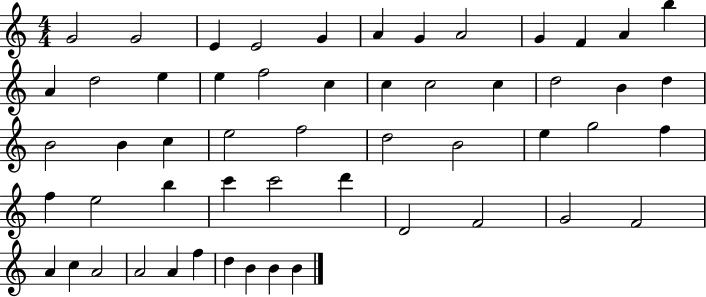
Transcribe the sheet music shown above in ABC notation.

X:1
T:
M:4/4
L:1/8
K:C
G4 G4 | E2 E4 G2 | A2 G2 A4 | G2 F2 A2 b2 |
A2 d4 e2 | e2 f4 c2 | c2 c4 c2 | d4 B2 d2 |
B4 B2 c2 | e4 f4 | d4 B4 | e2 g4 f2 |
f2 e4 b2 | c'2 c'4 d'2 | D4 F4 | G4 F4 |
A2 c2 A4 | A4 A2 f2 | d2 B2 B2 B2 |]